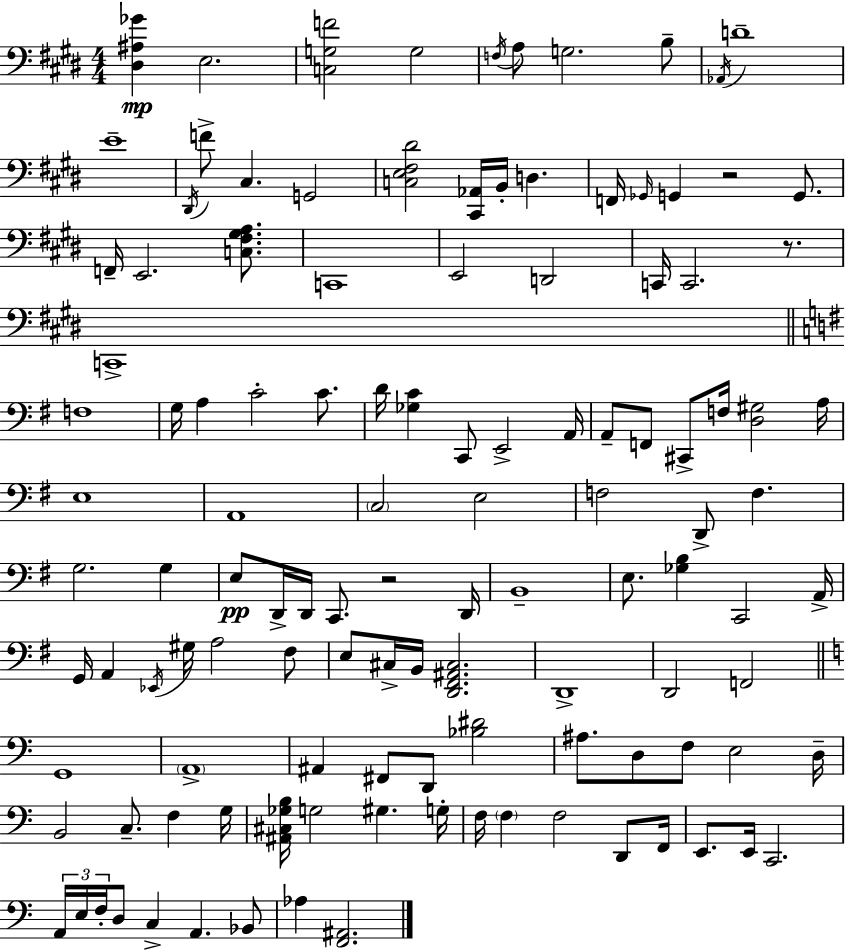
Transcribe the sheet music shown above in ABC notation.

X:1
T:
M:4/4
L:1/8
K:E clef=bass
!mp![D,^A,_G]2 E,6 | [=C,=G,=F]4 =G,4 | {/=F,/2} A, =G,6 !tenuto!B, | {/_A,,/2} !tenuto!=D8 |
!tenuto!E8 | {/D,,/2} !accent!=F C,3 =G,,4 | [=C,E,F,D]4 [^C,,_A,,]/2 .B,,/2 =D,3 | =F,,/2 {_G,,/2} =G,,2 z4 =G,,3/2 |
!tenuto!=F,,/2 E,,6 [=C,^F,G,A,]3/2 | =C,,8 | E,,4 =D,,4 | =C,,/2 =C,,6 z3/2 |
!accent!=C,,8 ||
K:G clef=bass
=F,8 | G,/2 A,2 .C4 C3/2 | D/2 [_G,C]2 C,, !accent!E,,4 A,,/2 | !tenuto!A,, =F,, !accent!^C,, =F,/2 [D,^G,]4 A,/2 |
E,8 | A,,8 | C,4 E,4 | =F,4 !accent!D,, =F,3 |
G,6 G,2 | !pp!E, !accent!D,,/2 D,,/2 C,,3/2 z4 D,,/2 | !tenuto!B,,8 | E,3/2 [_G,B,]2 C,,4 !accent!A,,/2 |
G,,/2 A,,2 {/_E,,/2} ^G,/2 A,4 F, | E, !accent!^C,/2 B,,/2 [D,,F,,^A,,^C,]6 | !accent!D,,8 | D,,4 =F,,4 ||
K:Am clef=bass
G,,8 | !accent!A,,8 | ^A,,2 ^F,, D,, [_B,^D]4 | ^A,3/2 D, F, E,4 !tenuto!D,/2 |
B,,4 !tenuto!C,3/2 F,2 G,/2 | [^A,,^C,_G,B,]/2 =G,4 ^G,3 .=G,/2 | F,/2 F,2 F,4 D,, F,,/2 | E,,3/2 E,,/2 C,,6 |
(3A,,/2 E,/2 .F,/2 D, !accent!C,2 A,,3 _B,, | _A,2 [F,,^A,,]6 |]